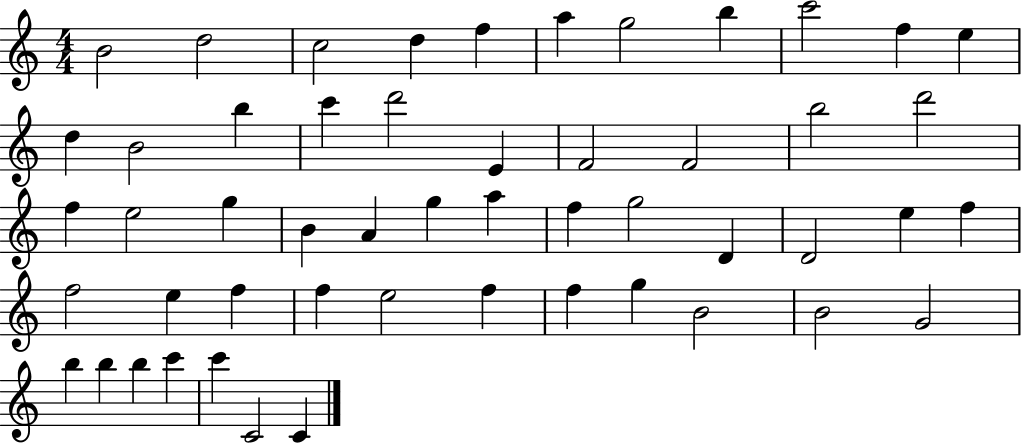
B4/h D5/h C5/h D5/q F5/q A5/q G5/h B5/q C6/h F5/q E5/q D5/q B4/h B5/q C6/q D6/h E4/q F4/h F4/h B5/h D6/h F5/q E5/h G5/q B4/q A4/q G5/q A5/q F5/q G5/h D4/q D4/h E5/q F5/q F5/h E5/q F5/q F5/q E5/h F5/q F5/q G5/q B4/h B4/h G4/h B5/q B5/q B5/q C6/q C6/q C4/h C4/q